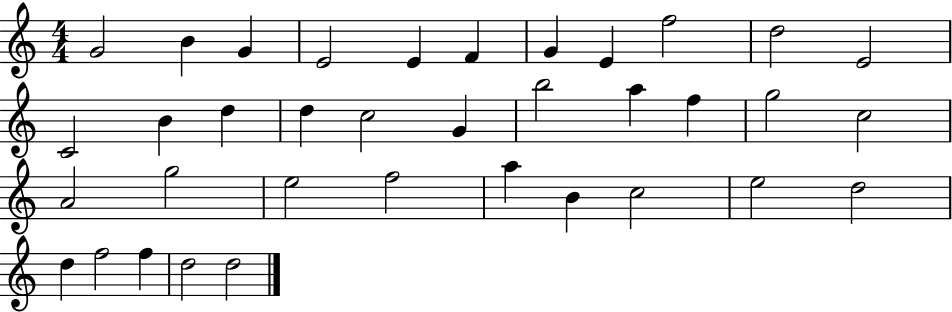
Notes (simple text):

G4/h B4/q G4/q E4/h E4/q F4/q G4/q E4/q F5/h D5/h E4/h C4/h B4/q D5/q D5/q C5/h G4/q B5/h A5/q F5/q G5/h C5/h A4/h G5/h E5/h F5/h A5/q B4/q C5/h E5/h D5/h D5/q F5/h F5/q D5/h D5/h